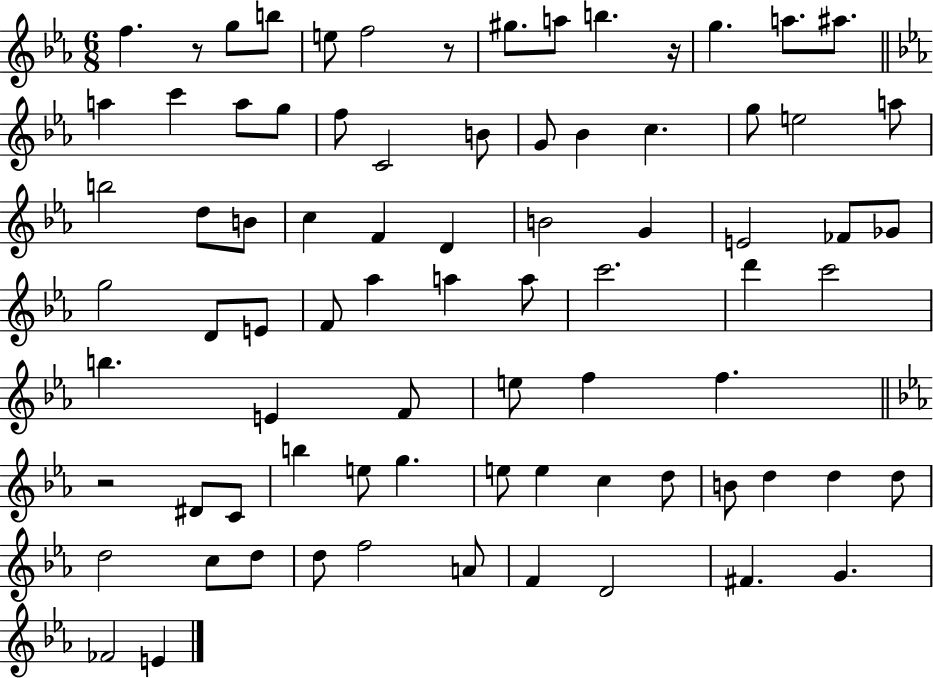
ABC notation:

X:1
T:
M:6/8
L:1/8
K:Eb
f3 z g =b | =e f4 z | ^g3/2 =a =b3 z/2 | g3 =a3/2 ^a3/2 ||
K:Eb
=a2 c'2 =a g | f C4 =B | G B2 c3 | g =e4 =a |
=b4 d =B | c2 F2 D2 | =B4 G2 | =E4 _F _G |
g4 D =E | F a2 =a2 =a | c'6 | d'2 c'4 |
=b3 =E2 F | =e f2 f3 ||
K:Eb
z4 ^D C | =b2 =e g3 | =e =e2 c2 d | =B d2 d2 d |
d4 c d | d f4 =A | F2 D4 | ^F3 G3 |
_F4 =E2 |]